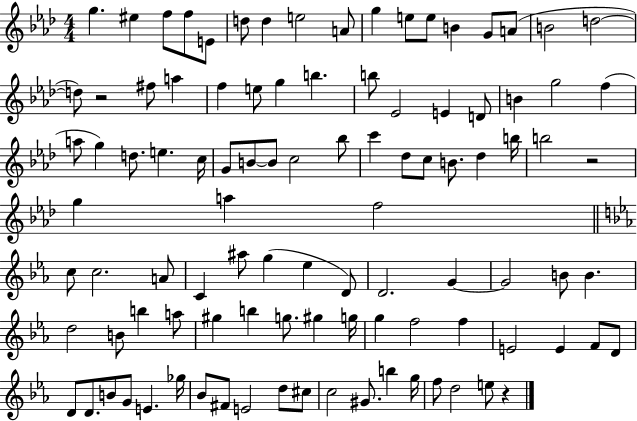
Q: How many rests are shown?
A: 3